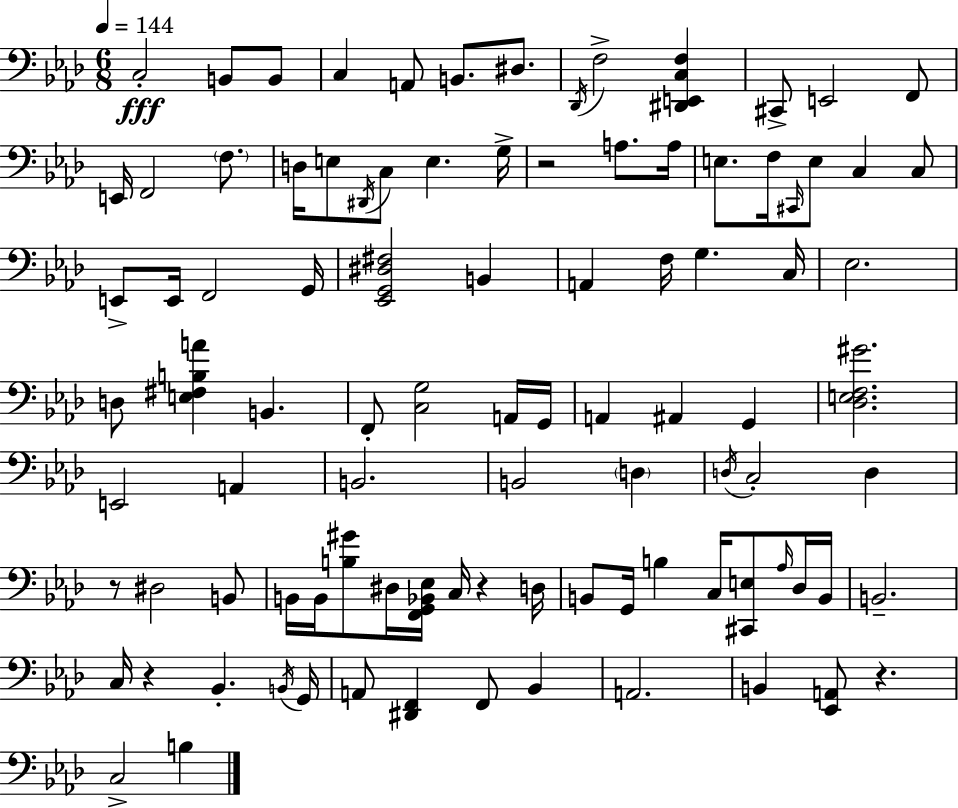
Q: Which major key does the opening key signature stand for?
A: Ab major